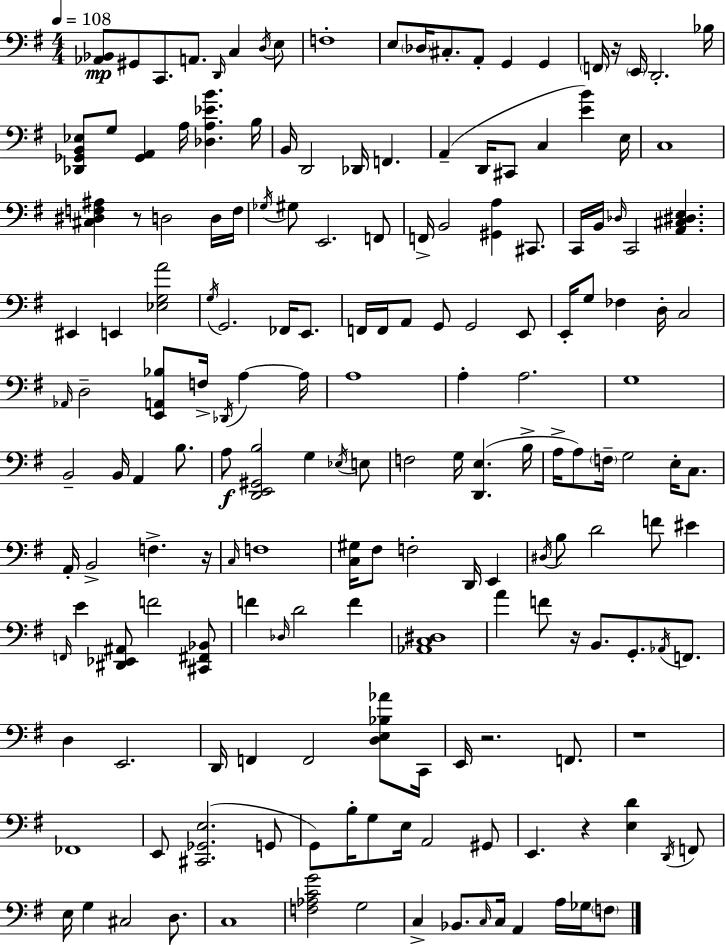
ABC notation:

X:1
T:
M:4/4
L:1/8
Q:1/4=108
K:G clef=bass
!mp![_A,,_B,,] ^G,, C,,3/2 =A,,3/2 {D,,/2} C,2 {/D,/2} E, | .=F,8 | E, _D,/2 .^C,3/2 .A,, G,,2 G,,2 | =F,,/2 z/2 E,,/2 .D,,6 _B,/2 |
[_D,,_G,,B,,_E,] =G, [_G,,A,,]2 A,/2 [_D,A,_EB]3 B,/2 | B,,/2 D,,4 _D,,/2 =F,,3 | (!tenuto!A,,2 D,,/2 ^C,, =C,2 [EB]2) E,/2 | C,8 |
[^C,^D,=F,^A,]2 z =D,4 =D,/2 =F,/2 | {/_G,/2} ^G, E,,6 =F,, | !accent!=F,,/2 B,,4 [^G,,A,]2 ^C,,3/2 | C,,/2 B,,/2 {_D,/2} C,,4 [A,,^C,^D,E,]3 |
^E,,2 =E,,2 [_E,G,A]4 | {/G,/2} G,,6 _F,,/2 E,,3/2 | =F,,/2 =F,,/2 A,, G,, G,,4 E,, | .E,,/2 G, _F,2 .D,/2 C,4 |
{_A,,/2} !tenuto!D,4 [E,,=A,,_B,] !accent!=F,/2 {/_D,,/2} =A,2- =A,/2 | A,8 | .A,2 A,6 | G,8 |
!tenuto!B,,4 B,,/2 A,,2 B,3/2 | !f!A, [D,,E,,^G,,B,]4 =G,2 {/_E,/2} =E, | =F,4 G,/2 ([D,,E,]3 !accent!B,/2 | !accent!A,/2 A,) !tenuto!=F,/2 G,4 .E,/2 C,3/2 |
.A,,/2 !accent!B,,4 !accent!=F,3 z/2 | {C,/2} =F,8 | [C,^G,]/2 F, .=F,4 D,,/2 E,,2 | {/^D,/2} B, =D4 =F ^E2 |
{=F,,/2} E2 [^D,,_E,,^A,,] =F4 [^C,,^F,,_B,,] | =F2 {_D,/2} =D4 =F2 | [_A,,C,^D,]8 | A2 =F z/2 B,,3/2 .G,,3/2 {/_A,,/2} =F,,3/2 |
D,2 E,,6 | D,,/2 =F,,2 =F,,4 [D,E,_B,_A] C,,/2 | E,,/2 z6 =F,,3/2 | z8 |
_F,,8 | E,, ([^C,,_G,,E,]6 =G,, | G,,) .B,/2 G, E,/2 A,,4 ^G,, | E,,3 z2 [E,D]2 {/D,,/2} =F,, |
E,/2 G,2 ^C,4 D,3/2 | C,8 | [=F,_A,CG]4 G,4 | !accent!C,2 _B,,3/2 {C,/2} C,/2 A,,2 A,/2 _G,/2 =F, |]